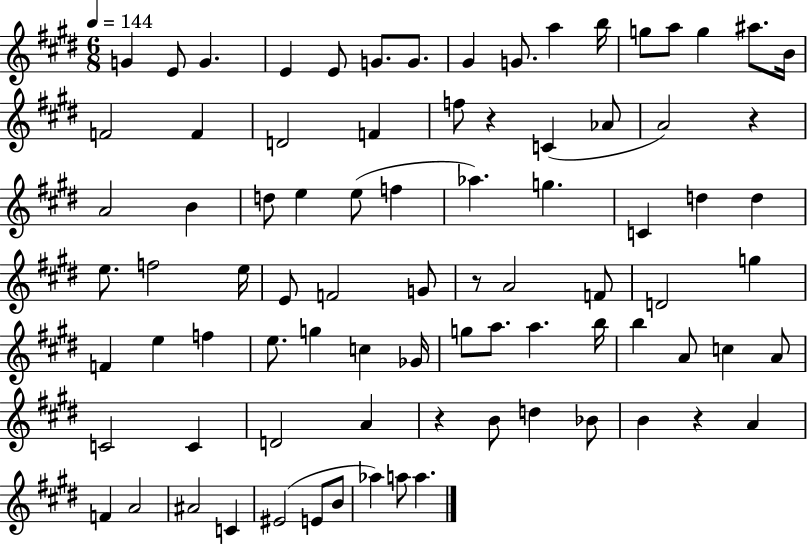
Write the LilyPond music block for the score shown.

{
  \clef treble
  \numericTimeSignature
  \time 6/8
  \key e \major
  \tempo 4 = 144
  g'4 e'8 g'4. | e'4 e'8 g'8. g'8. | gis'4 g'8. a''4 b''16 | g''8 a''8 g''4 ais''8. b'16 | \break f'2 f'4 | d'2 f'4 | f''8 r4 c'4( aes'8 | a'2) r4 | \break a'2 b'4 | d''8 e''4 e''8( f''4 | aes''4.) g''4. | c'4 d''4 d''4 | \break e''8. f''2 e''16 | e'8 f'2 g'8 | r8 a'2 f'8 | d'2 g''4 | \break f'4 e''4 f''4 | e''8. g''4 c''4 ges'16 | g''8 a''8. a''4. b''16 | b''4 a'8 c''4 a'8 | \break c'2 c'4 | d'2 a'4 | r4 b'8 d''4 bes'8 | b'4 r4 a'4 | \break f'4 a'2 | ais'2 c'4 | eis'2( e'8 b'8 | aes''4) a''8 a''4. | \break \bar "|."
}